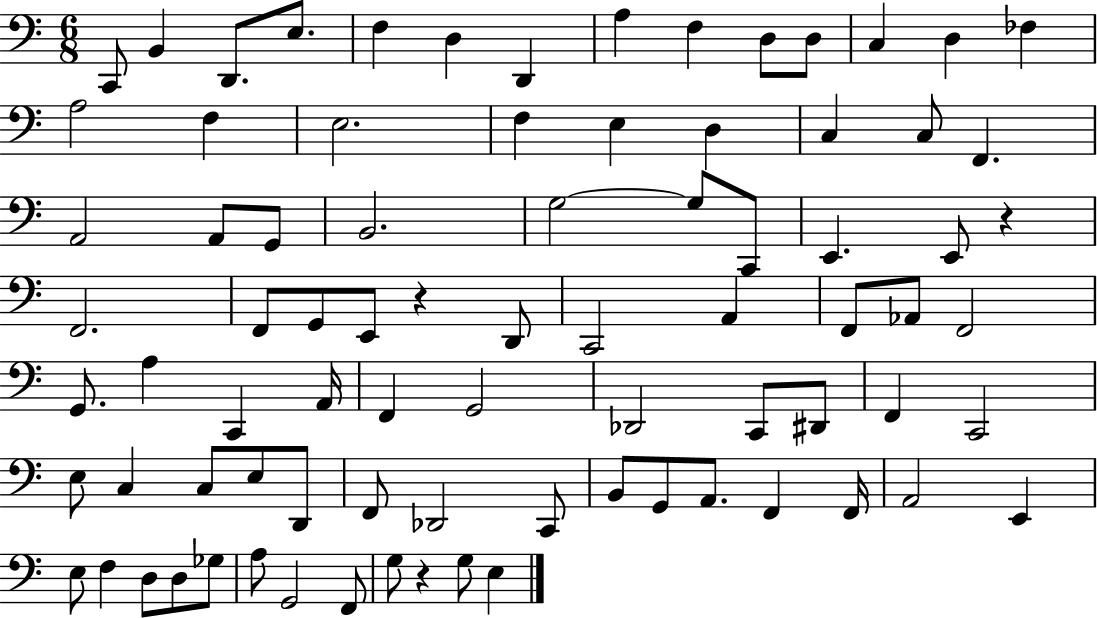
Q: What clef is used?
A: bass